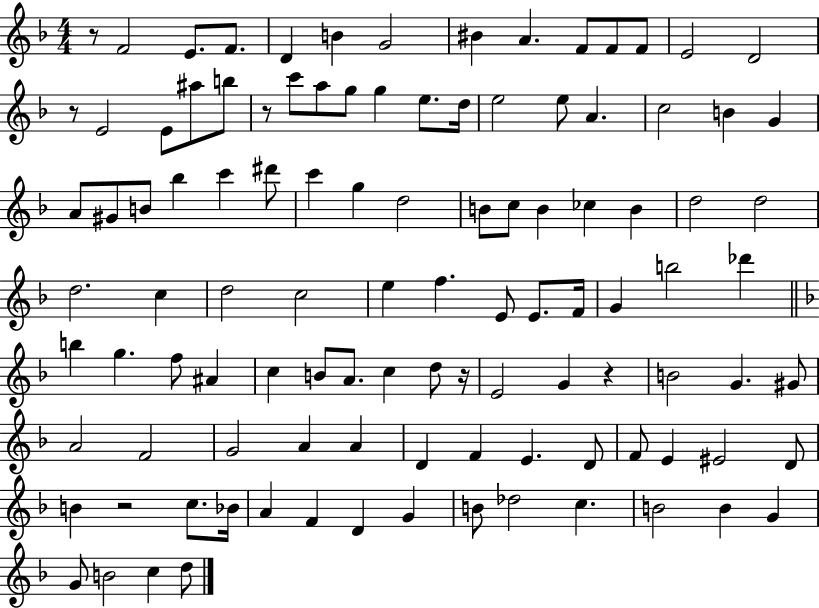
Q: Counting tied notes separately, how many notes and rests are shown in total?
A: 107